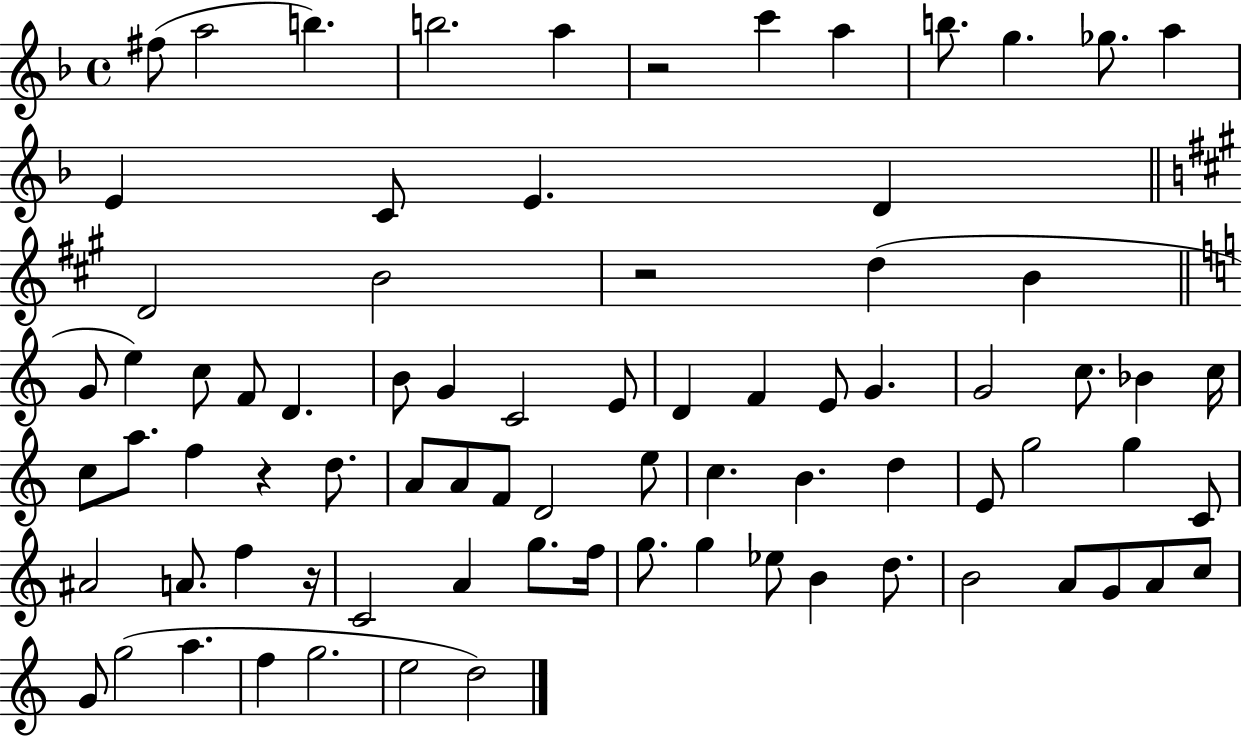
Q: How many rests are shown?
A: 4